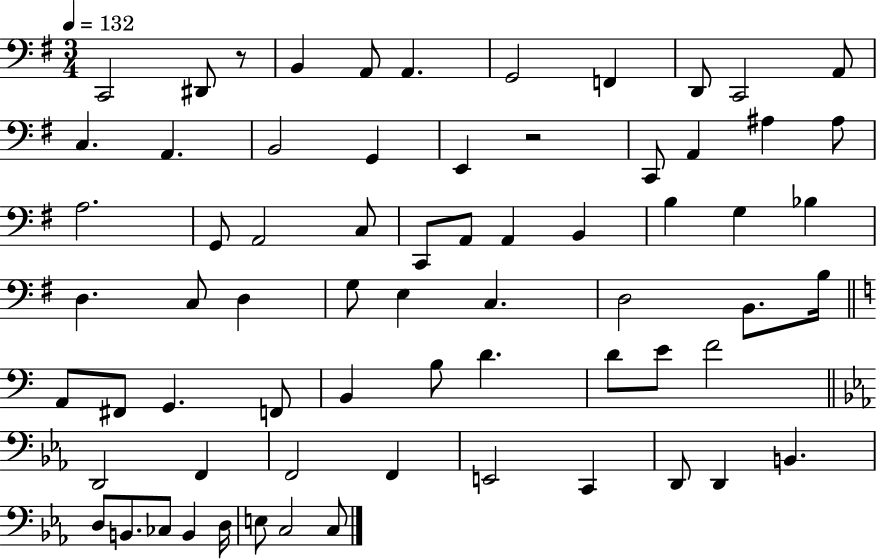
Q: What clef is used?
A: bass